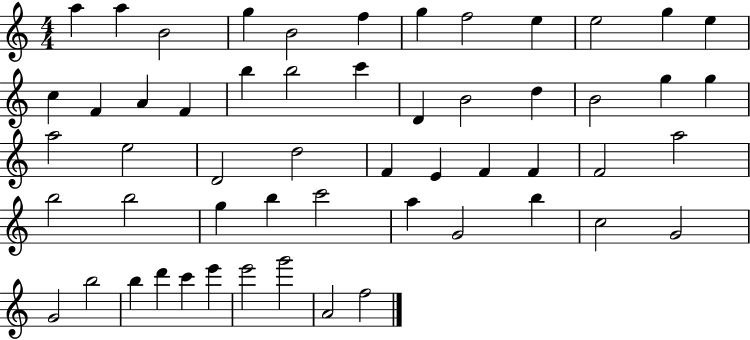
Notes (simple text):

A5/q A5/q B4/h G5/q B4/h F5/q G5/q F5/h E5/q E5/h G5/q E5/q C5/q F4/q A4/q F4/q B5/q B5/h C6/q D4/q B4/h D5/q B4/h G5/q G5/q A5/h E5/h D4/h D5/h F4/q E4/q F4/q F4/q F4/h A5/h B5/h B5/h G5/q B5/q C6/h A5/q G4/h B5/q C5/h G4/h G4/h B5/h B5/q D6/q C6/q E6/q E6/h G6/h A4/h F5/h